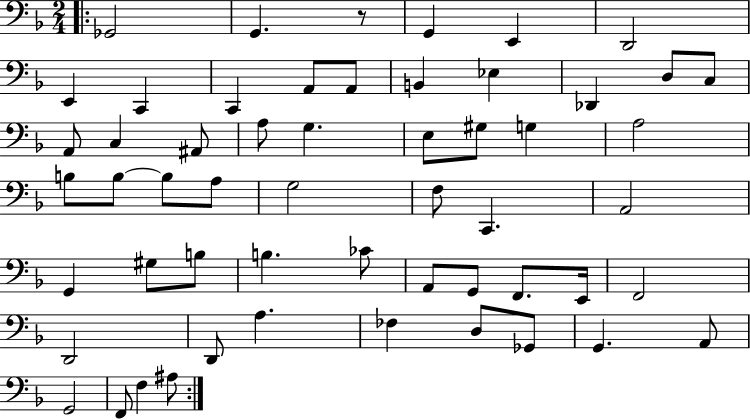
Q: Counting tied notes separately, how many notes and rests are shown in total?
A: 55